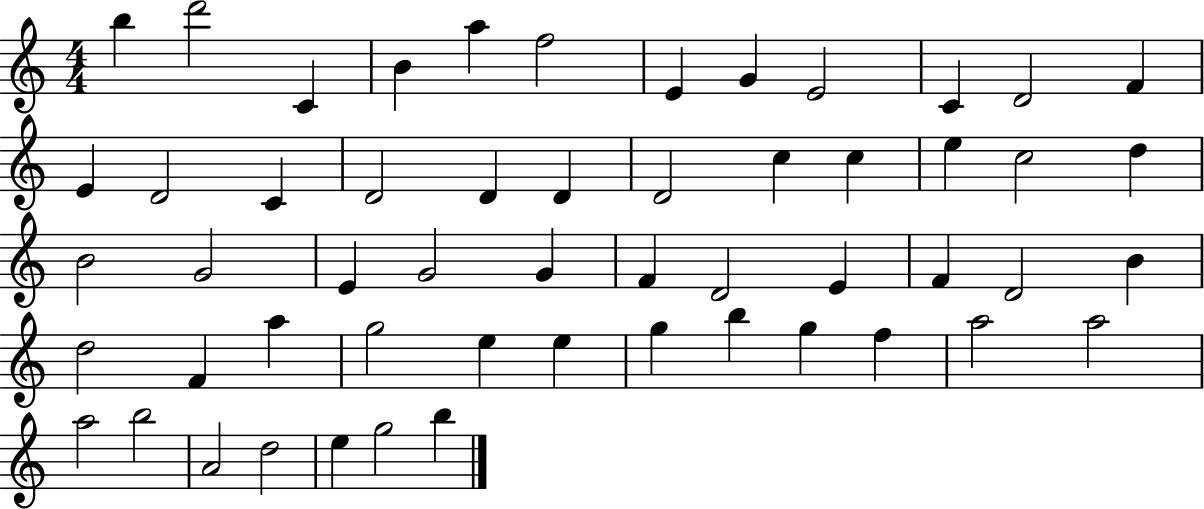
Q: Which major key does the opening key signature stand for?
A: C major